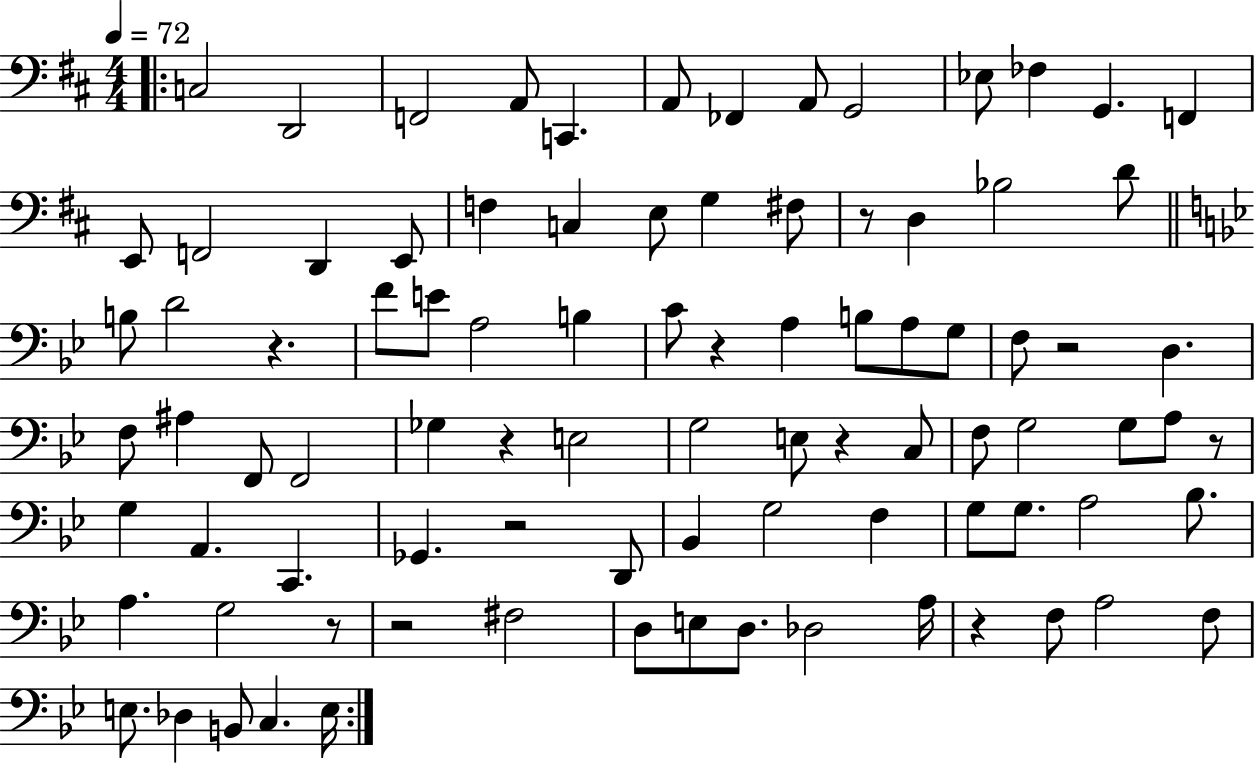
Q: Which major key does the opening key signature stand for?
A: D major